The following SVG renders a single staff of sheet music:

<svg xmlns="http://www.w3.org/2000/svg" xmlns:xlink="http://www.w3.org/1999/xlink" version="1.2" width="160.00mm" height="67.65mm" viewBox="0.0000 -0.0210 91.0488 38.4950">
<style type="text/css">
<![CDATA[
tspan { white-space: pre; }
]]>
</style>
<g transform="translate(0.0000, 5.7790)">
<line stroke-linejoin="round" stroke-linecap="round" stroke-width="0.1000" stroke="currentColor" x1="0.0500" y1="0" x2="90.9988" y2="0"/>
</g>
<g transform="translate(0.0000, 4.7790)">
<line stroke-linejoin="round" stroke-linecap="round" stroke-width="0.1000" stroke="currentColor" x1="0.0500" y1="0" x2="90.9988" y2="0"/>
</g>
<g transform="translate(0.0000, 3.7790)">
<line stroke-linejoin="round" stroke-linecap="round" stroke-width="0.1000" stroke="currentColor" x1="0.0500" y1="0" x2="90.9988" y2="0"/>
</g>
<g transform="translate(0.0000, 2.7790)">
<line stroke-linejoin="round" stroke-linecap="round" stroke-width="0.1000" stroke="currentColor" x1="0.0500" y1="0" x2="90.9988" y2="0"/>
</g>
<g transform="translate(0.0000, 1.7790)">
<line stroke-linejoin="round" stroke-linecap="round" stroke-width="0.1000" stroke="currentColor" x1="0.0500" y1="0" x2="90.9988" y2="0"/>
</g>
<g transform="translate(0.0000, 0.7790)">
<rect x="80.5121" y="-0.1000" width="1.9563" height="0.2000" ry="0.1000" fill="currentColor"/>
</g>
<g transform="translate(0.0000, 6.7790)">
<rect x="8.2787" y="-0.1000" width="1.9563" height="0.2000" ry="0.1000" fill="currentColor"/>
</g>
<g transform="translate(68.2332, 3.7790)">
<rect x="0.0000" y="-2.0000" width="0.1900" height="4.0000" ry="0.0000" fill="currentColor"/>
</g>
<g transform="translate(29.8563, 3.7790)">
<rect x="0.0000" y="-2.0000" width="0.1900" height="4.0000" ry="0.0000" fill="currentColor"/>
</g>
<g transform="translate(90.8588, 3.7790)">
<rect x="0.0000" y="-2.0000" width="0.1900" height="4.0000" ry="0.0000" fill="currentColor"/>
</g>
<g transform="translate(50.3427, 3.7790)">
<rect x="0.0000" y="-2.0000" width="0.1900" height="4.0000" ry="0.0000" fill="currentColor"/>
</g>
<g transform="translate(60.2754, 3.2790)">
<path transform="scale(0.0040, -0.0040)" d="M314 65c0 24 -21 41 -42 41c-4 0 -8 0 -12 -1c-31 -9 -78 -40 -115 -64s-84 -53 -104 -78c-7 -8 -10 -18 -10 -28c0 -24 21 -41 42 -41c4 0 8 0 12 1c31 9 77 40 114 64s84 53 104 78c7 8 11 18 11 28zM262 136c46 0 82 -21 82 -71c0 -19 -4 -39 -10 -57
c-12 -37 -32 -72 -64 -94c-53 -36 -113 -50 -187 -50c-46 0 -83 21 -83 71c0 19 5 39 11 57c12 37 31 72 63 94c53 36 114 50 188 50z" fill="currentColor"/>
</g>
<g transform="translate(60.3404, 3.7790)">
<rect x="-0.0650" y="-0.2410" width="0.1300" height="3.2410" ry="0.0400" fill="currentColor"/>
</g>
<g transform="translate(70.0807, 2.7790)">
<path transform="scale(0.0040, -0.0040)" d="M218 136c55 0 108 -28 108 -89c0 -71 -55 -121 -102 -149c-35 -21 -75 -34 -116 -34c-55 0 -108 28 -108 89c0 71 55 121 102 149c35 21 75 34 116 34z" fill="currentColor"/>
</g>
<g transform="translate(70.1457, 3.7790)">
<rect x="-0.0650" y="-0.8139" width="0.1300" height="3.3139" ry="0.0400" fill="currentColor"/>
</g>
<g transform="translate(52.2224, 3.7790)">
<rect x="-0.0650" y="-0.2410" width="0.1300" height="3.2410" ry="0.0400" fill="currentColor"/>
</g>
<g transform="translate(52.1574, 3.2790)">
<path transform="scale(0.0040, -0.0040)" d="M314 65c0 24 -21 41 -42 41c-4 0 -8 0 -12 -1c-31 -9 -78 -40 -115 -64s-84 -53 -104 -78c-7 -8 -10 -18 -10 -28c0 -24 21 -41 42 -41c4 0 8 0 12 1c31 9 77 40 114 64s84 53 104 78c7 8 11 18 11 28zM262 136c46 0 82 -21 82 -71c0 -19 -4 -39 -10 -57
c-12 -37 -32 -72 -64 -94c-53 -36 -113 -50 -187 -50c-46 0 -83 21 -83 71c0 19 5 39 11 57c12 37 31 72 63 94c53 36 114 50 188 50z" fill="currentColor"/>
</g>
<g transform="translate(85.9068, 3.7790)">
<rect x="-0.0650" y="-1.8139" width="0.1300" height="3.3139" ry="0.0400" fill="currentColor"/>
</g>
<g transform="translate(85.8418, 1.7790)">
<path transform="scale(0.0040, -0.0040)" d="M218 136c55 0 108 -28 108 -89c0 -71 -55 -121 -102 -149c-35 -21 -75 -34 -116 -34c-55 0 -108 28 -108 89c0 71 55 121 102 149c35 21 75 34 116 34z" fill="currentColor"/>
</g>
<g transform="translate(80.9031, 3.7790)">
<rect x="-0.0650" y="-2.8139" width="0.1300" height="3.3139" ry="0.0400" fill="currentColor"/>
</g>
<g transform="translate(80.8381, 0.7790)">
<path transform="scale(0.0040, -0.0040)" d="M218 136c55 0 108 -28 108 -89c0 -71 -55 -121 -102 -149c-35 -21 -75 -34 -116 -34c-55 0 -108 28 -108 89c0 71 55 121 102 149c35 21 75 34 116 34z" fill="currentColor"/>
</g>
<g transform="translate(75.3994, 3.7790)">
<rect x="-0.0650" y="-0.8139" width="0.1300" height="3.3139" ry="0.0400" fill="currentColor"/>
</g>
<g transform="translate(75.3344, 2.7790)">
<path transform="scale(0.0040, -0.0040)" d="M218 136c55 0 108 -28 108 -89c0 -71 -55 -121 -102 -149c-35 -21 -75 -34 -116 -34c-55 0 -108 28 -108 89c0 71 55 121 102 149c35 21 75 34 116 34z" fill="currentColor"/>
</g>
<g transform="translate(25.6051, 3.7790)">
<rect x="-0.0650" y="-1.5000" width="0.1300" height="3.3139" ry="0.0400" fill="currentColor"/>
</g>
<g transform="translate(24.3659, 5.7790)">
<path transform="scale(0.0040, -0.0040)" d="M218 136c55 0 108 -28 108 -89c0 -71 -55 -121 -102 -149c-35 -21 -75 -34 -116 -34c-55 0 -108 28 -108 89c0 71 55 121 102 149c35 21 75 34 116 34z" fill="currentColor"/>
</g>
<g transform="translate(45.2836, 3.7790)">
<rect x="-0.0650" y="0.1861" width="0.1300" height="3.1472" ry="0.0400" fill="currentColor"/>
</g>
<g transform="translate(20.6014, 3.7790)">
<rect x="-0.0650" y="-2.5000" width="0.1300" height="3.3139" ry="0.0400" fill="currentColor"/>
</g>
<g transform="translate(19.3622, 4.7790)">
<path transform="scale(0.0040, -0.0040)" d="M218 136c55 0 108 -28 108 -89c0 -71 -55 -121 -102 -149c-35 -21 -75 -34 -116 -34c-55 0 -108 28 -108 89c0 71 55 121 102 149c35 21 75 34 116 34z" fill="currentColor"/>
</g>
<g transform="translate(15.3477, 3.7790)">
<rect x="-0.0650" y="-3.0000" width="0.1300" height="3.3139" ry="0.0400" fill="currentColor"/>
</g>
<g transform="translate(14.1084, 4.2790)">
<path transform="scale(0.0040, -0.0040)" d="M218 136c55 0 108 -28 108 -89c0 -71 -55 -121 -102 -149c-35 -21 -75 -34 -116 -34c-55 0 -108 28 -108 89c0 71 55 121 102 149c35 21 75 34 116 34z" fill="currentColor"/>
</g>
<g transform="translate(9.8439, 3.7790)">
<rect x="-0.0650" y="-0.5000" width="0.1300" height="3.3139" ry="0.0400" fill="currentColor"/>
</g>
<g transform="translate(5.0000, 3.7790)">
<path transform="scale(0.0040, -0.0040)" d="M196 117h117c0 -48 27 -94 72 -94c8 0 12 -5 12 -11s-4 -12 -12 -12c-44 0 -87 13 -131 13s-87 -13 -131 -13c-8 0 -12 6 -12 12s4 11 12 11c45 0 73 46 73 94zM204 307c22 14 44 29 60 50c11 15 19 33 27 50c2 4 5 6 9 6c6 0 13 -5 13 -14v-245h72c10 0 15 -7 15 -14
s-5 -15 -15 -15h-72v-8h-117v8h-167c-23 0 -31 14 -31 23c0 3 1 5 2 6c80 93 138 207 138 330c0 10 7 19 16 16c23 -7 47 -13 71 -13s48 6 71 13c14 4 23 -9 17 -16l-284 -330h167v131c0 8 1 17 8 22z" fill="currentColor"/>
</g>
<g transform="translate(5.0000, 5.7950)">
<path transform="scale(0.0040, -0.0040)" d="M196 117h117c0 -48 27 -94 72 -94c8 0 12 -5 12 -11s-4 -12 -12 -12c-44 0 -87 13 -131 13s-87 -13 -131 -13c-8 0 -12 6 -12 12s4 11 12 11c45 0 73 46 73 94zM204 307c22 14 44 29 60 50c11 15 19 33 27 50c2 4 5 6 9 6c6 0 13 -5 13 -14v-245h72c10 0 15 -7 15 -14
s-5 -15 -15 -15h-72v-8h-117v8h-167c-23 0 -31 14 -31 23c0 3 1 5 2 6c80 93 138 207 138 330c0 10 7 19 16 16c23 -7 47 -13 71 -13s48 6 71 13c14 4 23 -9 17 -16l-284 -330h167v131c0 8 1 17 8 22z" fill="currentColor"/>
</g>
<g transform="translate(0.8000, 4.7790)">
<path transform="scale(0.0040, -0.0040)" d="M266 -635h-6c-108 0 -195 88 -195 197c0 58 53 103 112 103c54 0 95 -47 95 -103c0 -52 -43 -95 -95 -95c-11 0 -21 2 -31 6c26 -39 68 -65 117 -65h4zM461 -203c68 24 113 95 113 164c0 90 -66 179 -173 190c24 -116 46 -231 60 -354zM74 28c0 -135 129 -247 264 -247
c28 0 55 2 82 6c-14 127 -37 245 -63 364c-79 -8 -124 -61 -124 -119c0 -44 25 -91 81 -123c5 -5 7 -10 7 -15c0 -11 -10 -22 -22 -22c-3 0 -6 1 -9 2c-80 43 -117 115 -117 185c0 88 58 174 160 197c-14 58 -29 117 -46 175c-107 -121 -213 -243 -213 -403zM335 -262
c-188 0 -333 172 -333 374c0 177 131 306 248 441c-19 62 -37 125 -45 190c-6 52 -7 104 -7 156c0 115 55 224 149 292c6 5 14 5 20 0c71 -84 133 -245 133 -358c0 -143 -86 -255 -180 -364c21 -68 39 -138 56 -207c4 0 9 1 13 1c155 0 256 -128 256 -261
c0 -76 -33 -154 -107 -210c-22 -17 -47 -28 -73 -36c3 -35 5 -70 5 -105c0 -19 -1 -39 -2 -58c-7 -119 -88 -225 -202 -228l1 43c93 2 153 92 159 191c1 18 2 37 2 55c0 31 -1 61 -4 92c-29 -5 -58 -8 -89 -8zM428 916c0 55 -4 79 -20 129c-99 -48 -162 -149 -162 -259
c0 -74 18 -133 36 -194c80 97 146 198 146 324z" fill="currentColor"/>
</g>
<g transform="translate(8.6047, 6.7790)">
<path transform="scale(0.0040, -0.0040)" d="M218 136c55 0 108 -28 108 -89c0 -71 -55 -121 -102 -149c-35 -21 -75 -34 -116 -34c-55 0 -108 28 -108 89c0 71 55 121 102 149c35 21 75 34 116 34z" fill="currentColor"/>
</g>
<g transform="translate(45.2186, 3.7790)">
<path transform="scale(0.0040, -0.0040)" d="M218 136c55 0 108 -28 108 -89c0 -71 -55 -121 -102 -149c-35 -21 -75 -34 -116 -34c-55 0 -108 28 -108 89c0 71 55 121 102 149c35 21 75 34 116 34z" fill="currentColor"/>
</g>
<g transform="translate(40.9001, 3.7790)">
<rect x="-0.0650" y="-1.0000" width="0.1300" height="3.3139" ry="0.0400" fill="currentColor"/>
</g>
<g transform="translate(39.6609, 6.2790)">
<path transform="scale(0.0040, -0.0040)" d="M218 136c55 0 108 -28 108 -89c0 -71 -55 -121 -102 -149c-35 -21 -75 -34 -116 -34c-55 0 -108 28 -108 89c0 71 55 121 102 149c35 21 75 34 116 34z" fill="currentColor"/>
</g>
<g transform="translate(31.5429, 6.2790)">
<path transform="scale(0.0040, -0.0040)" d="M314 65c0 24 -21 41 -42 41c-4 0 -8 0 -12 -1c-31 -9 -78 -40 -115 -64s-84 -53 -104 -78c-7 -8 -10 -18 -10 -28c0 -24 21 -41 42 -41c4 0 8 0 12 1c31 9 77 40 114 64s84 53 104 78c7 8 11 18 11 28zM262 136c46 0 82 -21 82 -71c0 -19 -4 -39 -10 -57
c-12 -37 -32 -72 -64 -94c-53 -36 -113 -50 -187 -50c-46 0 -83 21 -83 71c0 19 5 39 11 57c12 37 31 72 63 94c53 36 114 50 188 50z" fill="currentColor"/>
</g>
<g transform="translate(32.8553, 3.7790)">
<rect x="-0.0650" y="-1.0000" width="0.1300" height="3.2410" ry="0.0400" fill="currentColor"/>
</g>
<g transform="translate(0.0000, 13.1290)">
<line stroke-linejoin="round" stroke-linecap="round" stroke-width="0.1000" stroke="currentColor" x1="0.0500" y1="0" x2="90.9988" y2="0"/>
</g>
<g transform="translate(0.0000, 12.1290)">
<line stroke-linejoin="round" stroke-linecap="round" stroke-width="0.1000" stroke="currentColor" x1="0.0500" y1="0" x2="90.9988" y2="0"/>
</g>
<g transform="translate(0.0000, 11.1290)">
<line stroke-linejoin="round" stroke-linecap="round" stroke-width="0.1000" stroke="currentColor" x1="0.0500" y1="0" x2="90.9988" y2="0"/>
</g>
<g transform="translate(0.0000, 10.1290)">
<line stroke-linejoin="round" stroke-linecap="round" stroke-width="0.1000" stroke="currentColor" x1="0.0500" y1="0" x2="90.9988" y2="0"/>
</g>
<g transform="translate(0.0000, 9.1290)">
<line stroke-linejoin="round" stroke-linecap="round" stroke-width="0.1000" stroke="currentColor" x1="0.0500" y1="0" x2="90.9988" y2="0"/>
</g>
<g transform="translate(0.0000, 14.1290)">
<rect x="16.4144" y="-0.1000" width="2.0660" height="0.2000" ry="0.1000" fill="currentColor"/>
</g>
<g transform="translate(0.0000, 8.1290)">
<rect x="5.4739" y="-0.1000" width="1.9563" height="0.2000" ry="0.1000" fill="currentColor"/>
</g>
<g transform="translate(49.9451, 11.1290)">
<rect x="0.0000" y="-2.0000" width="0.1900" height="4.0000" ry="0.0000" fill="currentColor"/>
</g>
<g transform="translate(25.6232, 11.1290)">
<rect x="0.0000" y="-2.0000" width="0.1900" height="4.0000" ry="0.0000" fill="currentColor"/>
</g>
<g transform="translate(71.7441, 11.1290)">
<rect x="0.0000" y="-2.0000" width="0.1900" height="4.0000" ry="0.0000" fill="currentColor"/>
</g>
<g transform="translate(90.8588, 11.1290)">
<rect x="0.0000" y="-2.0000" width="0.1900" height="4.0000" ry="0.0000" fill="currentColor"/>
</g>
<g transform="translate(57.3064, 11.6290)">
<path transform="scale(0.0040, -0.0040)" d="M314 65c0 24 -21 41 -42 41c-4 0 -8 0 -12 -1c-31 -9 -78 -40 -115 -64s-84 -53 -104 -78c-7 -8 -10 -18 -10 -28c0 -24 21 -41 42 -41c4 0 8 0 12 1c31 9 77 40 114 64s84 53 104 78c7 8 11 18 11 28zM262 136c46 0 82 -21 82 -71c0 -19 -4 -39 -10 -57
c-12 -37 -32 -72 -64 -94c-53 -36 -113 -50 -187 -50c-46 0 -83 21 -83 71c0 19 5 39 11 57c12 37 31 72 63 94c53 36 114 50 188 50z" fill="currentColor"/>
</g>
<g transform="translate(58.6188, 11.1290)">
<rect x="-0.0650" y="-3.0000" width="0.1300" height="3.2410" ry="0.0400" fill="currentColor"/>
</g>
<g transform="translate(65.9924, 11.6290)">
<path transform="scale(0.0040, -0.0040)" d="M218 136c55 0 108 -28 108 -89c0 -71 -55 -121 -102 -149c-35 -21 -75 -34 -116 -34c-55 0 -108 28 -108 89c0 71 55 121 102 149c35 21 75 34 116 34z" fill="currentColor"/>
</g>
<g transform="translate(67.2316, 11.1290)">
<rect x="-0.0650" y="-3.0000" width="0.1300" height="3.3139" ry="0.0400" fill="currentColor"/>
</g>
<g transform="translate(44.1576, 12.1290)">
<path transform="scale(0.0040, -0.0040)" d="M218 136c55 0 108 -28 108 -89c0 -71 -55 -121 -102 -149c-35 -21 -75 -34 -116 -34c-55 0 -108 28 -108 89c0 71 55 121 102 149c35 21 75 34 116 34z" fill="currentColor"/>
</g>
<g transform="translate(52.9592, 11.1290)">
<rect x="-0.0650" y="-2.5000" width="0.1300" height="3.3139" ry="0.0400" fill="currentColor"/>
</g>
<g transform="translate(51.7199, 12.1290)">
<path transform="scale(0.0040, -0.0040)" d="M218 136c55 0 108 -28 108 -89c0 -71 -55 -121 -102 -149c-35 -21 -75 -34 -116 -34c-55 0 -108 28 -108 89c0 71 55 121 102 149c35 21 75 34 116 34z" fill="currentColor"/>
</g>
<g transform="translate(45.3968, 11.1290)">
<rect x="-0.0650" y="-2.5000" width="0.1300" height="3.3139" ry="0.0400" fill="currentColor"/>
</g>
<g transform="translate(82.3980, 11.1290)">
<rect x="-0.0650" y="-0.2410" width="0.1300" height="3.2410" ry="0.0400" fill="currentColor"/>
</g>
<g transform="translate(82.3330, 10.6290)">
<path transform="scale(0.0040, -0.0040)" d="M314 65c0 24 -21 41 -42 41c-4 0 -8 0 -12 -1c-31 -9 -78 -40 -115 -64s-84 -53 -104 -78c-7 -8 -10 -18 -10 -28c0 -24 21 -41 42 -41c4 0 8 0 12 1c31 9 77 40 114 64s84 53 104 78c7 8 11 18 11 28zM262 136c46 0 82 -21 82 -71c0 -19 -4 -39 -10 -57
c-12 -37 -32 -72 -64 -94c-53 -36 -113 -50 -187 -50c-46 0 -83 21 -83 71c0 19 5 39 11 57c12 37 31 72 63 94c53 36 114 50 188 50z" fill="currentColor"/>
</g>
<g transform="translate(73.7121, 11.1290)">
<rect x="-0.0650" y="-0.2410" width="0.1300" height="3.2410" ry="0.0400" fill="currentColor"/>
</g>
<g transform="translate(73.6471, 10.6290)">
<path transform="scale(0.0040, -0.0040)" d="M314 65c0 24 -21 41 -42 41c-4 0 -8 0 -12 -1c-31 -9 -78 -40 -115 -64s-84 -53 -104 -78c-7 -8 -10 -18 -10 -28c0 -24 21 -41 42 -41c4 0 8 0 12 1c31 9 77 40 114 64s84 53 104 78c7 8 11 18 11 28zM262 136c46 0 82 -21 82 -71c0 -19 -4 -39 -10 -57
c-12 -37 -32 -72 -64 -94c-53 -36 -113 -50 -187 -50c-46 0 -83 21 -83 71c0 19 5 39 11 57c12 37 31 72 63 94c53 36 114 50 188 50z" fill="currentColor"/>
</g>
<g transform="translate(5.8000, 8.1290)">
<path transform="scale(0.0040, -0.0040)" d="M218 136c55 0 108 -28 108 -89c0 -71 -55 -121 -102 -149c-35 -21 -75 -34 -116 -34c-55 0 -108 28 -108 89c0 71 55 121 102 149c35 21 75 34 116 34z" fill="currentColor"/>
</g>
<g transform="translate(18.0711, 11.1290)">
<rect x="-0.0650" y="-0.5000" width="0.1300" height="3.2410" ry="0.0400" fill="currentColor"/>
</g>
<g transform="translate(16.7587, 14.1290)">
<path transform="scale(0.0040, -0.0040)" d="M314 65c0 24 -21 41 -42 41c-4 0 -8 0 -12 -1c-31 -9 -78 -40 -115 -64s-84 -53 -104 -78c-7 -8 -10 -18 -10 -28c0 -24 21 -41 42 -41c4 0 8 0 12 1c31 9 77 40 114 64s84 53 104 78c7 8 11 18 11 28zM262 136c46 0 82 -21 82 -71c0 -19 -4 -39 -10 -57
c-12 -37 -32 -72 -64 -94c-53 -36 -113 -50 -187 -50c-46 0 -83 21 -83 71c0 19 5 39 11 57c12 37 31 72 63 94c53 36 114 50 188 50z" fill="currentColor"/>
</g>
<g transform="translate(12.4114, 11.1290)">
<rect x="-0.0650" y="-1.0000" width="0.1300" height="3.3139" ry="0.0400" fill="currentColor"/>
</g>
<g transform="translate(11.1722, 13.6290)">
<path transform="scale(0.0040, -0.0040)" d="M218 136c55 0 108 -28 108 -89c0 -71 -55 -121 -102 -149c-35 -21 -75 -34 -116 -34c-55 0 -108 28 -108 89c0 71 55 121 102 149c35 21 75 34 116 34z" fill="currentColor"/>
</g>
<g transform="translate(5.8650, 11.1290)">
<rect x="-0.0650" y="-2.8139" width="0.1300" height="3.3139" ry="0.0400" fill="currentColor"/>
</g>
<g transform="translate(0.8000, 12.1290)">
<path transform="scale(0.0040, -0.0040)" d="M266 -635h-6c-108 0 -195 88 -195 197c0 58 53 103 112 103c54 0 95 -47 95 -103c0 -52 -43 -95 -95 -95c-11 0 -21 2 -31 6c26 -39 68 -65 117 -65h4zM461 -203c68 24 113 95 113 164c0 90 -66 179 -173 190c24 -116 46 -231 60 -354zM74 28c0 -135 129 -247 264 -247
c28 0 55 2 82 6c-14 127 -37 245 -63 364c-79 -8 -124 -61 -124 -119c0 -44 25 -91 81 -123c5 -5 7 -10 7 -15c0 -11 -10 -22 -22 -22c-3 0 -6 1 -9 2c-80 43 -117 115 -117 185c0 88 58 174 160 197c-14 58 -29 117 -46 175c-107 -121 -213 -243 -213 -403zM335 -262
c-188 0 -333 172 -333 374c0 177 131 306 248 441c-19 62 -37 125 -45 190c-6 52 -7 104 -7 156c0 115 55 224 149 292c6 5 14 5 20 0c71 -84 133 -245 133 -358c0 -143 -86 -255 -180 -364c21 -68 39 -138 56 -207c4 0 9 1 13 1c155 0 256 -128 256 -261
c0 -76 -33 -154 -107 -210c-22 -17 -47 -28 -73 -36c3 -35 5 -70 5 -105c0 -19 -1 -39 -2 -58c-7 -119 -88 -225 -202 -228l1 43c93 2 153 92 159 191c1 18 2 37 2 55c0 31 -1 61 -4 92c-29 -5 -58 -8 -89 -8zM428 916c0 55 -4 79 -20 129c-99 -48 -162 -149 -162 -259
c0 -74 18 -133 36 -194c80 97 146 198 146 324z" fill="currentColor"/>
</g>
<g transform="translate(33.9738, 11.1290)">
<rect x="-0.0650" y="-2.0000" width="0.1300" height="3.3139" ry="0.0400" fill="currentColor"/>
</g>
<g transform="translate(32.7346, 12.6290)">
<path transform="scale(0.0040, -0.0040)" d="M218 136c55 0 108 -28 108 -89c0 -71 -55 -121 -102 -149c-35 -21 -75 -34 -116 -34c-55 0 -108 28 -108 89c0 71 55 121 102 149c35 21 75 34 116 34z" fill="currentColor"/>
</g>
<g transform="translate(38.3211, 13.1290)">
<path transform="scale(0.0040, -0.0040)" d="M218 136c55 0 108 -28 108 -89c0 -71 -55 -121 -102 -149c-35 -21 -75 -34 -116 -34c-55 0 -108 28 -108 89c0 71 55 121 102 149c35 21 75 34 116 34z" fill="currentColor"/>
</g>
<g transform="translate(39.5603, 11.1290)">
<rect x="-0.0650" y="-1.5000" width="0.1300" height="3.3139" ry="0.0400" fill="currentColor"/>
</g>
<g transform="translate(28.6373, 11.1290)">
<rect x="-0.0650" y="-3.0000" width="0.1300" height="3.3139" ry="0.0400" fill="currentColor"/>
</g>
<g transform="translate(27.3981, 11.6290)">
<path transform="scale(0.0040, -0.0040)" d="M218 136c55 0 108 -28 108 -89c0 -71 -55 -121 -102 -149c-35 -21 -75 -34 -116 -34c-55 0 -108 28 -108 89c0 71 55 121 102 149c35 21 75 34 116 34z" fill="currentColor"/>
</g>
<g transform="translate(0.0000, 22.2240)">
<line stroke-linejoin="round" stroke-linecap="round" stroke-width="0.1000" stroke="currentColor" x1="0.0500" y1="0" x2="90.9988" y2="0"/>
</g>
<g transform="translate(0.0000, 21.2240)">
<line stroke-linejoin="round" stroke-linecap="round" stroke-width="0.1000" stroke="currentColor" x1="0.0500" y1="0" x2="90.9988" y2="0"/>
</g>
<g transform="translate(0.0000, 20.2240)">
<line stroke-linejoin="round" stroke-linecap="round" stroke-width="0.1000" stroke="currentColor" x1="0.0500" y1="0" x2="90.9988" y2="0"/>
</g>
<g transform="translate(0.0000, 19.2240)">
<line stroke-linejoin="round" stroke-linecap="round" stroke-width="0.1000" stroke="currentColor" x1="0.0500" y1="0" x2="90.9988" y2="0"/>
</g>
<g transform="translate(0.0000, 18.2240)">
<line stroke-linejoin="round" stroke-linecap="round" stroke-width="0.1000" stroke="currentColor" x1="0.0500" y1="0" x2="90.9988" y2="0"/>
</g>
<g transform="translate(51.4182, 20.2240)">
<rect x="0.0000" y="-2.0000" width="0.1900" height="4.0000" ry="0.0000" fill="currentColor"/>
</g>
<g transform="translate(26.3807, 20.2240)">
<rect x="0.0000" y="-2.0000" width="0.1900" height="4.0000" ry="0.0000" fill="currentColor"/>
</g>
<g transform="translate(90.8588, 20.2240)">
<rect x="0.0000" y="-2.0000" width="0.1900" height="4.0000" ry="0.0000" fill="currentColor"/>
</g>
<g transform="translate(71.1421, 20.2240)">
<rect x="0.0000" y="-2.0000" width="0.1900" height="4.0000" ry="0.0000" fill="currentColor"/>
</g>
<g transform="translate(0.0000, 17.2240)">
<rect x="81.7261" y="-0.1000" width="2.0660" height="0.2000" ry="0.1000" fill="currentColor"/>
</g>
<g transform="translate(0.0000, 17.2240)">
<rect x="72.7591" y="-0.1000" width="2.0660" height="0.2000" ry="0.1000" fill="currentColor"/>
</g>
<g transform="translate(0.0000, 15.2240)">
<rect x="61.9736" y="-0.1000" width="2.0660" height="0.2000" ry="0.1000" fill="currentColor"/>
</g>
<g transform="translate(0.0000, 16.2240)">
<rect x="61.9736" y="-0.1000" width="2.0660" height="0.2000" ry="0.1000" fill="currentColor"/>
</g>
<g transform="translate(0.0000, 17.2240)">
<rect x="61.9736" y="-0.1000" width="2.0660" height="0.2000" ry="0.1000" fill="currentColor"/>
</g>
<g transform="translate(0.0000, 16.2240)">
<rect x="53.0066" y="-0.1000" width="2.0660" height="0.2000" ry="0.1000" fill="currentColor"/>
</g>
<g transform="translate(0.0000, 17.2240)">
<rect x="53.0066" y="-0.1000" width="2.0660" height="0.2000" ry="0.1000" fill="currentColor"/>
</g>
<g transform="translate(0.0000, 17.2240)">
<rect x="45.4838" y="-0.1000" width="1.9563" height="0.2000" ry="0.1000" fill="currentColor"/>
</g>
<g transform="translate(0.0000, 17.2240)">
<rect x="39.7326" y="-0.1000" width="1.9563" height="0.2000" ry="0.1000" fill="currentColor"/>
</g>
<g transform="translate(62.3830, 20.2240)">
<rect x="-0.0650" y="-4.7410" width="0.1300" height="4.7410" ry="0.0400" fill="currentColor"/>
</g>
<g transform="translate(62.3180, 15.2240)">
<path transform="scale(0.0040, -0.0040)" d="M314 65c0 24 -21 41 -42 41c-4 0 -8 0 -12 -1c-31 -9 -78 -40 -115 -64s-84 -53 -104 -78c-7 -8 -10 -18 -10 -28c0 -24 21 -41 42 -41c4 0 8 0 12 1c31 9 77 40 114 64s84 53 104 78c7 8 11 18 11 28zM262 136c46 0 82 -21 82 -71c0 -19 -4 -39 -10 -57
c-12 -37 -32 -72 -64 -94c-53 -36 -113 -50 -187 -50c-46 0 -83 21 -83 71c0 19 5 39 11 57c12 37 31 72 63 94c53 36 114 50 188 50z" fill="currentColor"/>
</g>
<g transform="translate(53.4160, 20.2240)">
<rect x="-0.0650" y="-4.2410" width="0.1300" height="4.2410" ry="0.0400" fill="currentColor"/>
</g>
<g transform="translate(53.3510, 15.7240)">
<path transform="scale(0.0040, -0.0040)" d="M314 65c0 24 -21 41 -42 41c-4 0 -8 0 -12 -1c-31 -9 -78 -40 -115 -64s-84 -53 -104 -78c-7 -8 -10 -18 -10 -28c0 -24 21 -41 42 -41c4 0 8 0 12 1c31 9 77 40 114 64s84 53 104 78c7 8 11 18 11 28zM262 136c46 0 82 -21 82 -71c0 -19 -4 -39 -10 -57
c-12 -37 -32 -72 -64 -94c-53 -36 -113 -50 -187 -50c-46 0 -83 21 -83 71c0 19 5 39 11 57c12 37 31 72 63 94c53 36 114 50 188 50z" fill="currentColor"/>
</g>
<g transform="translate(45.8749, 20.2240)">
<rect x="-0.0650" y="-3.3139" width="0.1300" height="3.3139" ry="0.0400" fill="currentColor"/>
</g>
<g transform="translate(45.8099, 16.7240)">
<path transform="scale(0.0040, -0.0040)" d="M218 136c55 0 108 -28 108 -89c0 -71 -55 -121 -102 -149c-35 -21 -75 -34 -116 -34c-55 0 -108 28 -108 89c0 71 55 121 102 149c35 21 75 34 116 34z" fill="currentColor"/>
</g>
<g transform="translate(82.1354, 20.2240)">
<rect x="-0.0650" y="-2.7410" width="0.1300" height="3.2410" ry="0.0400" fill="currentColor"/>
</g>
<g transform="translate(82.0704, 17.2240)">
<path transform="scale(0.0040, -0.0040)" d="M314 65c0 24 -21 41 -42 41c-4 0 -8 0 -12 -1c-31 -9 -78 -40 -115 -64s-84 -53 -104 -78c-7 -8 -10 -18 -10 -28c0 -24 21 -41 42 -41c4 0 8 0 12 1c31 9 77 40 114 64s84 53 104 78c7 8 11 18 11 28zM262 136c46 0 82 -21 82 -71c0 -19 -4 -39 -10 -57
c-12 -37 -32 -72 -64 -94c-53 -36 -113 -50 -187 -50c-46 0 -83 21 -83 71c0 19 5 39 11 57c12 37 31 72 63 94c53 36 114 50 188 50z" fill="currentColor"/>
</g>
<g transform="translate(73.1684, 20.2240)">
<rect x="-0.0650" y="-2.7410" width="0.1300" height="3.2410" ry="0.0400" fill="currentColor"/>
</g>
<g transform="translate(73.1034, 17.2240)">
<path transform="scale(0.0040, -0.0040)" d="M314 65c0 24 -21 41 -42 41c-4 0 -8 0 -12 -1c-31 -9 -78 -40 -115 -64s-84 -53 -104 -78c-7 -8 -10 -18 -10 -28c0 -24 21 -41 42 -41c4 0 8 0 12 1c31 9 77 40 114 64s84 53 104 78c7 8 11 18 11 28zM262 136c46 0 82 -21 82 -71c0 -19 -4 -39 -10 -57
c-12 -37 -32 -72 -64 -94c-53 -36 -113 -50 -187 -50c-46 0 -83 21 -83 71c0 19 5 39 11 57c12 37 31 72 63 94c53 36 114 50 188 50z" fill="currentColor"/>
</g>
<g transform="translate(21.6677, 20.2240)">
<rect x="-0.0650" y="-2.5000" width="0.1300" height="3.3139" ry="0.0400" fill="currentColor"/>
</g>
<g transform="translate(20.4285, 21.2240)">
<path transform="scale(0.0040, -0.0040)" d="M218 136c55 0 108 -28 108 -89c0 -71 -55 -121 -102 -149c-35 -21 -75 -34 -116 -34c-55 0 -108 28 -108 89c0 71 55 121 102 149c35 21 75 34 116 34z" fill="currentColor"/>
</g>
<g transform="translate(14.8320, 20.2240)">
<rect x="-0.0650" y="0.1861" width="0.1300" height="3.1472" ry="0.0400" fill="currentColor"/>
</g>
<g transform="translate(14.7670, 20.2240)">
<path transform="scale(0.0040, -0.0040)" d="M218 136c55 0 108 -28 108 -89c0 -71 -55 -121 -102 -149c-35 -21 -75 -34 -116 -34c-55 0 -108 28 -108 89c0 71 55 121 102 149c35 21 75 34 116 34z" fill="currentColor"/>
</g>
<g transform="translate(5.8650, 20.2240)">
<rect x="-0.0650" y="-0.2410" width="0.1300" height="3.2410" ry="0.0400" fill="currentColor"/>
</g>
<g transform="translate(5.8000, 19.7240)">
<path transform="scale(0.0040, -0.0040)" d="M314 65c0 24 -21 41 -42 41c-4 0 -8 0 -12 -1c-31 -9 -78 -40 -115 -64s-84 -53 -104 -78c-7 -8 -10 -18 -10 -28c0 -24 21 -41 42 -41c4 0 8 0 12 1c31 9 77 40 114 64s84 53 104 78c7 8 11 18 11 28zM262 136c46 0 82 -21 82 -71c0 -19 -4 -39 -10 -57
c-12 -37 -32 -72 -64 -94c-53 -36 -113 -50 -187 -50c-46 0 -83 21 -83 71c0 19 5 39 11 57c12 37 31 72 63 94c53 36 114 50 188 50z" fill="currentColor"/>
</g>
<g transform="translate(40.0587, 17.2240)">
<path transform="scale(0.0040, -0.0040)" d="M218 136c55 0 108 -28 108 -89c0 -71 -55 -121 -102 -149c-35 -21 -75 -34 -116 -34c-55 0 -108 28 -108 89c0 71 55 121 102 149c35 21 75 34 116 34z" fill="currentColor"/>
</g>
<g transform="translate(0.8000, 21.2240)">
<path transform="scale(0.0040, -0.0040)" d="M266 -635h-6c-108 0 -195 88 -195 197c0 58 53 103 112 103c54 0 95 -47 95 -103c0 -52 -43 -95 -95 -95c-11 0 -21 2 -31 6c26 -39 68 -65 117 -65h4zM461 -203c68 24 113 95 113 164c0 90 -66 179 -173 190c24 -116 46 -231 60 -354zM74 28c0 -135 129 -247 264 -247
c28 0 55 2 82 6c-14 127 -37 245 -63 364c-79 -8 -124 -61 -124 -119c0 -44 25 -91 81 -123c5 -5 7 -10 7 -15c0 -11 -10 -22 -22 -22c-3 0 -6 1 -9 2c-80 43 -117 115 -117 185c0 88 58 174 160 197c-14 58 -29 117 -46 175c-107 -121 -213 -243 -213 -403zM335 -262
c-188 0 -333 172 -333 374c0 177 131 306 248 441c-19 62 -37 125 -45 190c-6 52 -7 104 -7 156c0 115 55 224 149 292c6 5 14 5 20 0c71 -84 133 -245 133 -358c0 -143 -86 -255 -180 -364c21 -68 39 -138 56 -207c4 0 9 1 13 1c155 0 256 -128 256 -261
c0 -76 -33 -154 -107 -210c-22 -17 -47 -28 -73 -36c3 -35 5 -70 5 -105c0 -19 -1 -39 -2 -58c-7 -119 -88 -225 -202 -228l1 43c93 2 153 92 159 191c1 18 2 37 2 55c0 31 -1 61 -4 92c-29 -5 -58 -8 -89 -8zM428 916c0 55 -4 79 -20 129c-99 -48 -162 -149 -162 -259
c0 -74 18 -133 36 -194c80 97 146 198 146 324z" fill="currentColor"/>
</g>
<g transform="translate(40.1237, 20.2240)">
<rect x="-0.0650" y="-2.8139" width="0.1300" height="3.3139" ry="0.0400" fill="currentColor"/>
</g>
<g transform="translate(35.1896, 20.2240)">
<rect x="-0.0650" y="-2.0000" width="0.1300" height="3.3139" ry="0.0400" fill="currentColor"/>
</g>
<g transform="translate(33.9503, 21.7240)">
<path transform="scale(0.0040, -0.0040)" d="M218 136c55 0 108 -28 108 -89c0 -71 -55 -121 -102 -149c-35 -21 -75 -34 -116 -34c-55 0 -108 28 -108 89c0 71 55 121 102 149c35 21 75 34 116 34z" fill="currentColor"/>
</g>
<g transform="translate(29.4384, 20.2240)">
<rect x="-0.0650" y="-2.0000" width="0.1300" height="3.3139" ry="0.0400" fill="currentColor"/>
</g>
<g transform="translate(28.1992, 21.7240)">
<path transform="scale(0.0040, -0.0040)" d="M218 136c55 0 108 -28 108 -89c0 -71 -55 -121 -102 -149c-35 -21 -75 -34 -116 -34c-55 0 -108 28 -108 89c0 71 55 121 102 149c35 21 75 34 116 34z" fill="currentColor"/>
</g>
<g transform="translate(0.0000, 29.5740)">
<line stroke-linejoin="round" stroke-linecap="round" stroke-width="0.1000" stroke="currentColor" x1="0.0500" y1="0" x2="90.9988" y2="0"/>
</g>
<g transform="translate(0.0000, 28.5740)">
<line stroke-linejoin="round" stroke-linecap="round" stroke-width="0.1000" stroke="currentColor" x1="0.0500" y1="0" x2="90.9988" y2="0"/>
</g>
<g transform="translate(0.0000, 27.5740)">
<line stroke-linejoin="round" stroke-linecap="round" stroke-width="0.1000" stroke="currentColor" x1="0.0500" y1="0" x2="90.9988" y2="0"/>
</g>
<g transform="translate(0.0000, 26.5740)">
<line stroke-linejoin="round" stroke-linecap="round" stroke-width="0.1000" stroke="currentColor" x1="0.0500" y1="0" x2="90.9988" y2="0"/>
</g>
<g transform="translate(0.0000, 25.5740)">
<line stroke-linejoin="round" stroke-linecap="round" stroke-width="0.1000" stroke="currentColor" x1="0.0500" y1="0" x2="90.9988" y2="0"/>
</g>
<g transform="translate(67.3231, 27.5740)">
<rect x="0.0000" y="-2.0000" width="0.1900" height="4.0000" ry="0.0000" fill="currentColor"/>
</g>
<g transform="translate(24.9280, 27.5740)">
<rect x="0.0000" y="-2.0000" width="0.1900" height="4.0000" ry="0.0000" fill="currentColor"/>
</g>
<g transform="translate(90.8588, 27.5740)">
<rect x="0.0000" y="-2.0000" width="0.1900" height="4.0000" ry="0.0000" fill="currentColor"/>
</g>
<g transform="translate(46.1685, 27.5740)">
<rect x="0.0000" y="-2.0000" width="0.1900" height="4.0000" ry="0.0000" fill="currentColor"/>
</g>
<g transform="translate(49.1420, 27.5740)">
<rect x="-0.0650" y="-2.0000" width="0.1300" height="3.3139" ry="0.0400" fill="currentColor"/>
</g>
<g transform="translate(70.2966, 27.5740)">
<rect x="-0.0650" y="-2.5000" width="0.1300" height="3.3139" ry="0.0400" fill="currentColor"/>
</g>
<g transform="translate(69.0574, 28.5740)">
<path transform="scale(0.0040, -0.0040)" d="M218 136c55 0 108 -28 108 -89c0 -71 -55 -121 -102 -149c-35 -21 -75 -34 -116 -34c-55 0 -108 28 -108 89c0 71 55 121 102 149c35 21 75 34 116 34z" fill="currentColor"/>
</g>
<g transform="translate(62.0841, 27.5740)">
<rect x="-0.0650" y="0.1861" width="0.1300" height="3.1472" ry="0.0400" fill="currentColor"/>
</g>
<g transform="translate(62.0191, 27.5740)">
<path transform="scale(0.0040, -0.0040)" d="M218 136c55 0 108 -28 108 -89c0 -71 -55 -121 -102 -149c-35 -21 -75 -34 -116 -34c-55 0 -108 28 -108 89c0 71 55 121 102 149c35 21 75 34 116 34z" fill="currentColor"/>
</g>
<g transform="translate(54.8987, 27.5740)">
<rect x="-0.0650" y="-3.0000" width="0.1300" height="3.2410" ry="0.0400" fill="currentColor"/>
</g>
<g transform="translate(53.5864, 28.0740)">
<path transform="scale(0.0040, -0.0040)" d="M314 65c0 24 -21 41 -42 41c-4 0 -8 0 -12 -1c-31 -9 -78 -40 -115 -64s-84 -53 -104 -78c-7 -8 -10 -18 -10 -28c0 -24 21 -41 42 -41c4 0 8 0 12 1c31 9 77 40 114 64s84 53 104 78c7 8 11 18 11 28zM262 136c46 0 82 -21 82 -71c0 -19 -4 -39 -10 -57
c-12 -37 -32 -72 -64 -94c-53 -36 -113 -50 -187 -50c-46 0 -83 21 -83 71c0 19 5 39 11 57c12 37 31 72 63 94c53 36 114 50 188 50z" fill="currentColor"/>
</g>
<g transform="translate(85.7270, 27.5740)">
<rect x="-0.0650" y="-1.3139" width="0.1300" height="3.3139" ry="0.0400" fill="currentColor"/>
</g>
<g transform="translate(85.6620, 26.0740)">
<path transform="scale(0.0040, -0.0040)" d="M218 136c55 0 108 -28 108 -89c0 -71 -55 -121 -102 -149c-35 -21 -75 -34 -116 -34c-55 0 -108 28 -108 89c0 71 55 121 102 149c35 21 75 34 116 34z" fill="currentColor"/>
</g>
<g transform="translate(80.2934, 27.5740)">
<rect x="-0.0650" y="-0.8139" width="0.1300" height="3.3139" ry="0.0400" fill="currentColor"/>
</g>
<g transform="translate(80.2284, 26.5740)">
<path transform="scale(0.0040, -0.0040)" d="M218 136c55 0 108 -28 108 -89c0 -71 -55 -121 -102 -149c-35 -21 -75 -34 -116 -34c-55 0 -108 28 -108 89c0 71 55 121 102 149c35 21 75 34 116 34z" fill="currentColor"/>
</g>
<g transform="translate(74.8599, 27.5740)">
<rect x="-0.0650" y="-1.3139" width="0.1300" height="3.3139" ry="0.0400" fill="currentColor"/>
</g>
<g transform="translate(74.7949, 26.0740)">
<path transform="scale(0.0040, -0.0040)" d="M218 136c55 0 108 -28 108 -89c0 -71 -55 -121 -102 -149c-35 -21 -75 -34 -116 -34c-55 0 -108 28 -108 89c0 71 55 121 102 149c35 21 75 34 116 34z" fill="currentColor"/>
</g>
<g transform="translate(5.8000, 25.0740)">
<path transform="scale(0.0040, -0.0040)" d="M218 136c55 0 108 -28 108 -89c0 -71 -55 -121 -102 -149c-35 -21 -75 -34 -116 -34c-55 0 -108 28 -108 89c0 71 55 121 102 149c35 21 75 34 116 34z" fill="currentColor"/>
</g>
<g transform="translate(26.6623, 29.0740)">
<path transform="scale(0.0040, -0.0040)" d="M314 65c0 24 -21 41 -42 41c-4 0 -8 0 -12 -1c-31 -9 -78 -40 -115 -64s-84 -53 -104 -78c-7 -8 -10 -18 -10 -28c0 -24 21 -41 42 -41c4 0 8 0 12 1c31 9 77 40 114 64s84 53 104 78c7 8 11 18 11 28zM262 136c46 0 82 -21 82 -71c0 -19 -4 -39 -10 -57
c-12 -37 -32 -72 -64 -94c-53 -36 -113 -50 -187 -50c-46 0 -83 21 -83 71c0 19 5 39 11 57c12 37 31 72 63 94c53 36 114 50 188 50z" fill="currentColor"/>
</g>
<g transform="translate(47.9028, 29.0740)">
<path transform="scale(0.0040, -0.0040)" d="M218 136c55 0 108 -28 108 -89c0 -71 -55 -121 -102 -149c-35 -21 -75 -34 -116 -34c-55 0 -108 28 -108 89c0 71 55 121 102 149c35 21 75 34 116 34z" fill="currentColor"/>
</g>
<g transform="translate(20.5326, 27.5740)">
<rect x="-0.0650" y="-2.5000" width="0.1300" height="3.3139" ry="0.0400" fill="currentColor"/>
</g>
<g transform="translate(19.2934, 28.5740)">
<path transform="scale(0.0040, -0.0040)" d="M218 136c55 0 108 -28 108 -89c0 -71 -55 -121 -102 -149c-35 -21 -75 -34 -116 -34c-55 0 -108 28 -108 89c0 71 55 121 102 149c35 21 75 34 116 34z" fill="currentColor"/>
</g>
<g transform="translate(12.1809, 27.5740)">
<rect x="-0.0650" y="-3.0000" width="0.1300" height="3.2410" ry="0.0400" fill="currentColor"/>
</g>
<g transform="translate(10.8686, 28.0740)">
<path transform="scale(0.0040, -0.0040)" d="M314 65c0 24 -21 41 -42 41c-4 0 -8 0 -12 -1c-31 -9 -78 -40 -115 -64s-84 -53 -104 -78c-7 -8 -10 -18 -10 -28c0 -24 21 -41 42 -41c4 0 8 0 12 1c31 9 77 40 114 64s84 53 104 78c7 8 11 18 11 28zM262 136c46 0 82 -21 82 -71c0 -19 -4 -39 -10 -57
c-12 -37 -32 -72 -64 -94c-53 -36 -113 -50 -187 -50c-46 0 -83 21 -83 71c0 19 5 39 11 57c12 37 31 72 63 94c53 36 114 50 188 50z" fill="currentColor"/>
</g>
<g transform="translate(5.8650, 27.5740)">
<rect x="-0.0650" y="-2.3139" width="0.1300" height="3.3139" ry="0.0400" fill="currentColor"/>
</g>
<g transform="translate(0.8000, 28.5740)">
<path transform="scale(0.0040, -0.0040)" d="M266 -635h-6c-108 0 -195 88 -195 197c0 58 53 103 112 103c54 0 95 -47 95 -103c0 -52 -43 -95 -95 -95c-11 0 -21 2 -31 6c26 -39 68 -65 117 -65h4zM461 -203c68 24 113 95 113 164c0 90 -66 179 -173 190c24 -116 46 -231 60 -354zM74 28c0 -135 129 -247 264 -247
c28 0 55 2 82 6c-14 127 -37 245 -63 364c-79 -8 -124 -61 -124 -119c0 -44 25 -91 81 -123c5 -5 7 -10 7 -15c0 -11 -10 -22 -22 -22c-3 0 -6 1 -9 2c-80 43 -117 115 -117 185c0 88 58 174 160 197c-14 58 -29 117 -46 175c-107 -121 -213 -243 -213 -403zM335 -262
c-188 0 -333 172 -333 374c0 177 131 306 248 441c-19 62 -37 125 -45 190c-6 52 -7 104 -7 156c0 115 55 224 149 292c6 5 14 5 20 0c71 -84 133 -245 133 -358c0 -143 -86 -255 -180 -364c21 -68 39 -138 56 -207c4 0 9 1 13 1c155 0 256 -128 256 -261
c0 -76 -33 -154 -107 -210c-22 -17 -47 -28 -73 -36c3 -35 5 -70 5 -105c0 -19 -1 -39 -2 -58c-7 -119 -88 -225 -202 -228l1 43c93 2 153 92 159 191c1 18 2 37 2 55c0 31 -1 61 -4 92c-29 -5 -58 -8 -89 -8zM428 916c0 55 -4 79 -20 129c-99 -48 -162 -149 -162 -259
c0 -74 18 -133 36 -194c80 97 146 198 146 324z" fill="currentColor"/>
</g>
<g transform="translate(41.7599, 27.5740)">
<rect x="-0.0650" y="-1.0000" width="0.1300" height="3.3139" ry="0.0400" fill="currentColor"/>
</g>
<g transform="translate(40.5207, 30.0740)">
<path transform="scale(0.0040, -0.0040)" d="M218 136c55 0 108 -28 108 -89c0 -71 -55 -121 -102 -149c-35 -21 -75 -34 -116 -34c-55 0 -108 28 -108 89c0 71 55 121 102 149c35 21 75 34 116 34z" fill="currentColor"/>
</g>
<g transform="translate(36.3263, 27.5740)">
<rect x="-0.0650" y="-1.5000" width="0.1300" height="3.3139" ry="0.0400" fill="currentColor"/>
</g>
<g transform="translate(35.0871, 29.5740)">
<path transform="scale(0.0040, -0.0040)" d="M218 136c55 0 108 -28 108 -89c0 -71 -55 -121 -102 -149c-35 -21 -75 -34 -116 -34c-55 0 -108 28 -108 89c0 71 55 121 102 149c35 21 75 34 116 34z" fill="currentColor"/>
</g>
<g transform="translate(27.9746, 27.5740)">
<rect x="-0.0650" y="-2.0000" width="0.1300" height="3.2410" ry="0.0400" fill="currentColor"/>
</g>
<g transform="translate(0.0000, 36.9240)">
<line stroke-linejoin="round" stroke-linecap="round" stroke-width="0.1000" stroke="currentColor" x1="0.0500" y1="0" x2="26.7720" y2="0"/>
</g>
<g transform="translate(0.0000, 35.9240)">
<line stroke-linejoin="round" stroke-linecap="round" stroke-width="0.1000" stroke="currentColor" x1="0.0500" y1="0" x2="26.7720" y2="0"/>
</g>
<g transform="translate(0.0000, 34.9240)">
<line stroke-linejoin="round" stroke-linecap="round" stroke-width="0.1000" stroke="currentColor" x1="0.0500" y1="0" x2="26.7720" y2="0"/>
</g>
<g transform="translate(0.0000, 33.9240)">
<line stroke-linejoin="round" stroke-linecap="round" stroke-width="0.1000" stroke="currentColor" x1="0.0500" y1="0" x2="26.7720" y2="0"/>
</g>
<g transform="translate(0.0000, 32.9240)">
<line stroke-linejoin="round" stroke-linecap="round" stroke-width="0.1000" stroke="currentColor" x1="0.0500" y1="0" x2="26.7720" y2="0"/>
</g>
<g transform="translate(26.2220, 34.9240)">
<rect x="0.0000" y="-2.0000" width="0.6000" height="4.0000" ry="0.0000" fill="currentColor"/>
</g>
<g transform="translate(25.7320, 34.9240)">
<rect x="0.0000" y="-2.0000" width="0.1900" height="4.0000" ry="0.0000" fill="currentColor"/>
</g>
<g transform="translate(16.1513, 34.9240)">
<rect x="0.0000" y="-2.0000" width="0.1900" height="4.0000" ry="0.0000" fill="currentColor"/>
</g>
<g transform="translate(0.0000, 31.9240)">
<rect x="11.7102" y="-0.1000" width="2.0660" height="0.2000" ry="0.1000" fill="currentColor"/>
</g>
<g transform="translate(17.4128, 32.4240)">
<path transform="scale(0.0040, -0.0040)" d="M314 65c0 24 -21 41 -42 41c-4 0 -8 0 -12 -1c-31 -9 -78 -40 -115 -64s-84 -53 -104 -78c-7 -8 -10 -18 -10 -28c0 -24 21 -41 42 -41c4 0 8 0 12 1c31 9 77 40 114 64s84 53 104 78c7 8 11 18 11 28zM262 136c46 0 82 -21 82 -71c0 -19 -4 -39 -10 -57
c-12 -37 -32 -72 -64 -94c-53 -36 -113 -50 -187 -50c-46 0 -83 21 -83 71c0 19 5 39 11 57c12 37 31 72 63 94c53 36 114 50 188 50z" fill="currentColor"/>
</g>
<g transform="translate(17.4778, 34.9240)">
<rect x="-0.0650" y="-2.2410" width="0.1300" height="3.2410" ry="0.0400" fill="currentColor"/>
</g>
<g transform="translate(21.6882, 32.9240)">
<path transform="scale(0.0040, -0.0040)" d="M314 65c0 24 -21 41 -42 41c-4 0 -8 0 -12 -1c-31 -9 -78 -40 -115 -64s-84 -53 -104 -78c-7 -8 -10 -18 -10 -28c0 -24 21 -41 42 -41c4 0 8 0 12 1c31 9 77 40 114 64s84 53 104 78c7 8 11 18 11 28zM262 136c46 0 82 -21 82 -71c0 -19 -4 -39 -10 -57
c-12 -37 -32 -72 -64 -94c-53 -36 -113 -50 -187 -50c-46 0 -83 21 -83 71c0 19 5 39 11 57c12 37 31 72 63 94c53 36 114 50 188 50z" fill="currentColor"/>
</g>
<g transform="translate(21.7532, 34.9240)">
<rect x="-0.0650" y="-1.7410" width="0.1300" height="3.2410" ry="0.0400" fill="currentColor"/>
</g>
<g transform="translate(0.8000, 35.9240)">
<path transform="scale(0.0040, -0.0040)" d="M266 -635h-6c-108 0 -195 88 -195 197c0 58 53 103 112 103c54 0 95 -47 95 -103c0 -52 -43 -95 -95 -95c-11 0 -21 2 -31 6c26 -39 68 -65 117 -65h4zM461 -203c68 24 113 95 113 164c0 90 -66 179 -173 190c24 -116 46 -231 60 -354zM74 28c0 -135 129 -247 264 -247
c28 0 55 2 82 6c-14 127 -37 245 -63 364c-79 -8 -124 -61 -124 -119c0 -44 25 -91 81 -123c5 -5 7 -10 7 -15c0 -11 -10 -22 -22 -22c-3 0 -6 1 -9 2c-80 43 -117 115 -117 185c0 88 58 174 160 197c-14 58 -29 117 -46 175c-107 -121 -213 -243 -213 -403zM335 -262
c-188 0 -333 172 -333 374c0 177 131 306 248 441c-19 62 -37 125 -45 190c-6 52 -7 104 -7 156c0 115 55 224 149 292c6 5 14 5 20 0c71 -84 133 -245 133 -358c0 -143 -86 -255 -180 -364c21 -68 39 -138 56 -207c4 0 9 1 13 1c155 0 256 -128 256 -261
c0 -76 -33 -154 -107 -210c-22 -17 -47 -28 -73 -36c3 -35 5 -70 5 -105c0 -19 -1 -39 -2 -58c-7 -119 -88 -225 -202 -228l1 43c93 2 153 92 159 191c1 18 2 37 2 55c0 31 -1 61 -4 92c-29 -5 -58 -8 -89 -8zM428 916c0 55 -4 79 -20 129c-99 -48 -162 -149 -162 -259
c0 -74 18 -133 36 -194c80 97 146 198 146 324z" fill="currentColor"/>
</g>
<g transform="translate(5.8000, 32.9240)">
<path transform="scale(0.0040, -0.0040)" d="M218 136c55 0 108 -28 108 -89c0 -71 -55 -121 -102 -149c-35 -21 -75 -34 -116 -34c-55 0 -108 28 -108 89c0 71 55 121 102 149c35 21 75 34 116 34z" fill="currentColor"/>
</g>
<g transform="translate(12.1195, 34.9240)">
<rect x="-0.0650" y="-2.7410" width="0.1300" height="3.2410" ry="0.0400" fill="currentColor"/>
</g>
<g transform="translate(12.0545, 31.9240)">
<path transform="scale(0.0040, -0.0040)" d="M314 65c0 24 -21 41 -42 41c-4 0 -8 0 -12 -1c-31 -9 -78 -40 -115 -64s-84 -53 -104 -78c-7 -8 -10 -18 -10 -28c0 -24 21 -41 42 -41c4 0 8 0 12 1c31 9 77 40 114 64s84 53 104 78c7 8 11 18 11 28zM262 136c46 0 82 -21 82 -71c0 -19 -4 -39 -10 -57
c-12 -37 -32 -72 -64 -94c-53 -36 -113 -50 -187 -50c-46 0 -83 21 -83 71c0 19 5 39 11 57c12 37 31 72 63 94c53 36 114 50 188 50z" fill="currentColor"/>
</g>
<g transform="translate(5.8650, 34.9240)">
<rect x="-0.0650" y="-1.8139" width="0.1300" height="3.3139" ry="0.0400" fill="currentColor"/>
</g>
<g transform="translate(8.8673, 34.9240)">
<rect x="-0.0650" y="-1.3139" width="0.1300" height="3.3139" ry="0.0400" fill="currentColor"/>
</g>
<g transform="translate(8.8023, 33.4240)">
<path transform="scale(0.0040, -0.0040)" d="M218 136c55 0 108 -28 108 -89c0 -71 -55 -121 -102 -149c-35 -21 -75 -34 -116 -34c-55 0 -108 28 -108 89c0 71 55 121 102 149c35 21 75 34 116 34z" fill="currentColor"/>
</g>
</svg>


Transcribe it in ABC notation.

X:1
T:
M:4/4
L:1/8
K:C
C2 A2 G2 E2 | D4 D2 B2 | c4 c4 | d2 d2 a2 f2 |
a2 D2 C4 | A2 F2 E2 G2 | G2 A4 A2 | c4 c4 |
c4 B2 G2 | F2 F2 a2 b2 | d'4 e'4 | a4 a4 |
g2 A4 G2 | F4 E2 D2 | F2 A4 B2 | G2 e2 d2 e2 |
f2 e2 a4 | g4 f4 |]